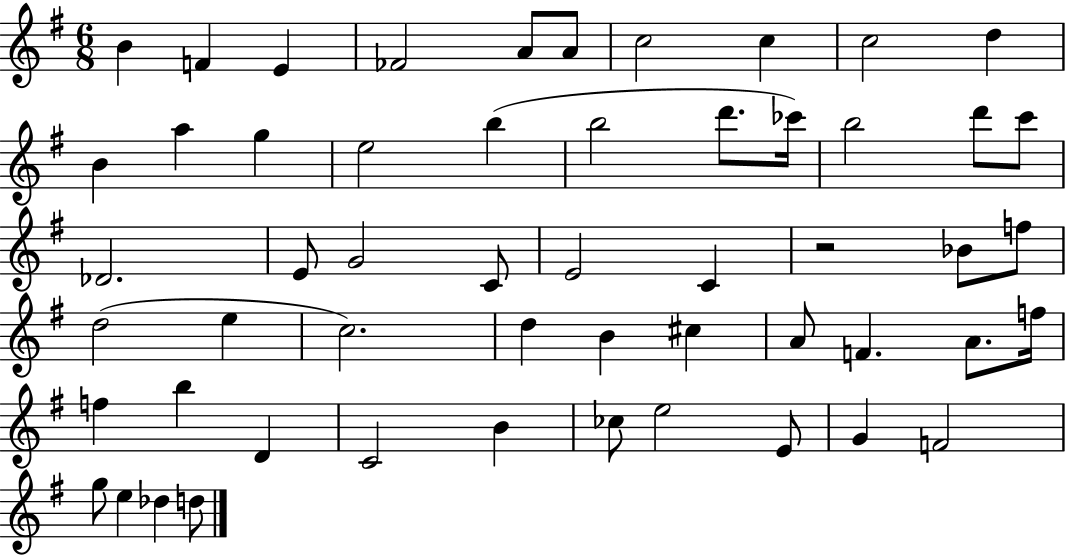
X:1
T:
M:6/8
L:1/8
K:G
B2 =F2 E2 | _F4 A A | c4 c2 | c4 d2 |
B2 a2 g2 | e4 (b2 | b4 d'3/2 _c'/2) | b4 d' c' |
_D6 | E G4 C | E4 C2 | z4 _B =f |
(d4 e2 | c6) | d2 B2 ^c2 | A =F3 A3/2 =f/2 |
=f2 b2 D2 | C4 B2 | _c e4 E | G2 =F4 |
g e2 _d2 =d |]